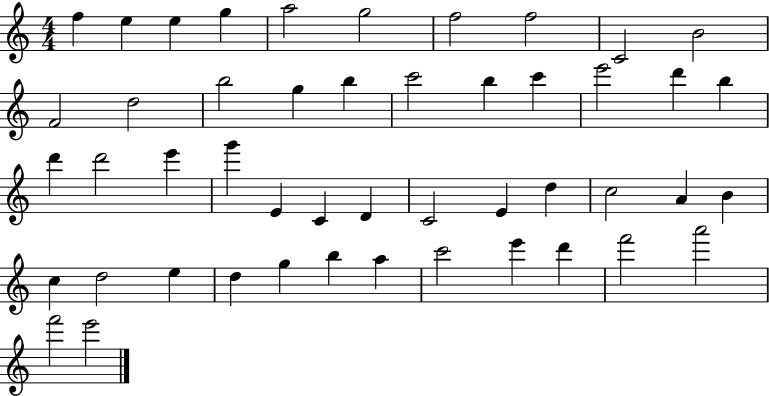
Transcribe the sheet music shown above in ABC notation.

X:1
T:
M:4/4
L:1/8
K:C
f2 e2 e2 g2 | a4 g4 | f4 f4 | C4 B4 |
F4 d4 | b4 g2 b2 | c'4 b2 c'2 | e'4 d'2 b2 |
d'2 d'4 e'2 | g'2 E2 C2 D2 | C4 E2 d2 | c4 A2 B2 |
c2 d4 e2 | d2 g2 b2 a2 | c'4 e'2 d'2 | f'4 a'4 |
f'4 e'4 |]